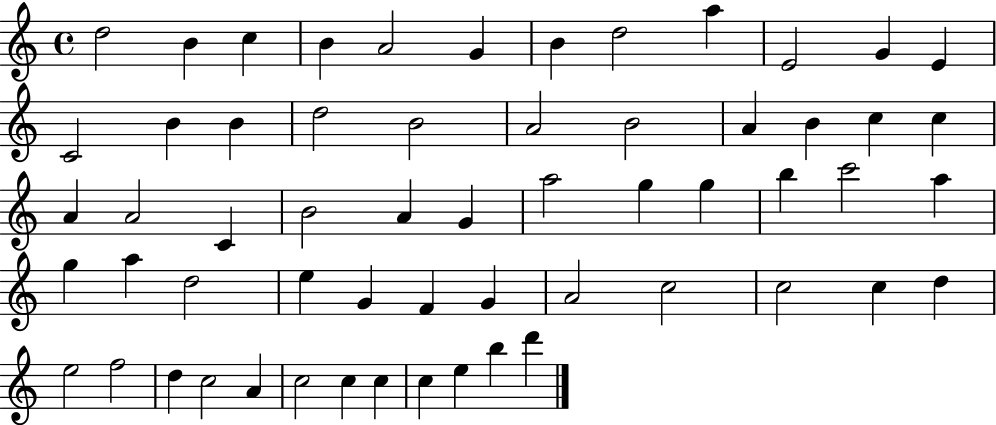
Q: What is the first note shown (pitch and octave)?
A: D5